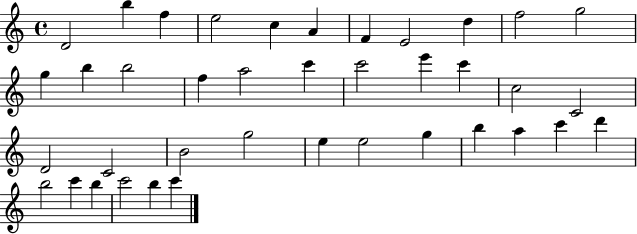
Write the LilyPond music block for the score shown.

{
  \clef treble
  \time 4/4
  \defaultTimeSignature
  \key c \major
  d'2 b''4 f''4 | e''2 c''4 a'4 | f'4 e'2 d''4 | f''2 g''2 | \break g''4 b''4 b''2 | f''4 a''2 c'''4 | c'''2 e'''4 c'''4 | c''2 c'2 | \break d'2 c'2 | b'2 g''2 | e''4 e''2 g''4 | b''4 a''4 c'''4 d'''4 | \break b''2 c'''4 b''4 | c'''2 b''4 c'''4 | \bar "|."
}